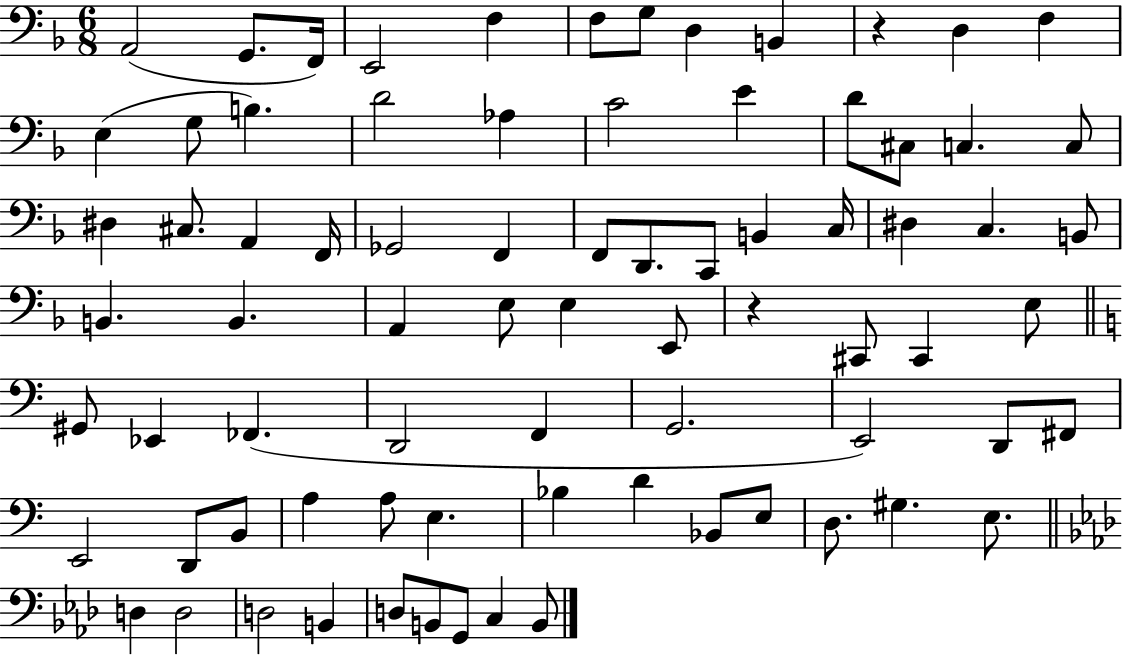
A2/h G2/e. F2/s E2/h F3/q F3/e G3/e D3/q B2/q R/q D3/q F3/q E3/q G3/e B3/q. D4/h Ab3/q C4/h E4/q D4/e C#3/e C3/q. C3/e D#3/q C#3/e. A2/q F2/s Gb2/h F2/q F2/e D2/e. C2/e B2/q C3/s D#3/q C3/q. B2/e B2/q. B2/q. A2/q E3/e E3/q E2/e R/q C#2/e C#2/q E3/e G#2/e Eb2/q Fb2/q. D2/h F2/q G2/h. E2/h D2/e F#2/e E2/h D2/e B2/e A3/q A3/e E3/q. Bb3/q D4/q Bb2/e E3/e D3/e. G#3/q. E3/e. D3/q D3/h D3/h B2/q D3/e B2/e G2/e C3/q B2/e